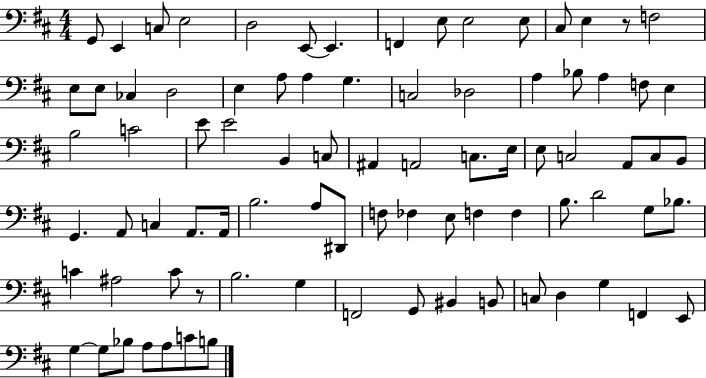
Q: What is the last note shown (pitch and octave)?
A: B3